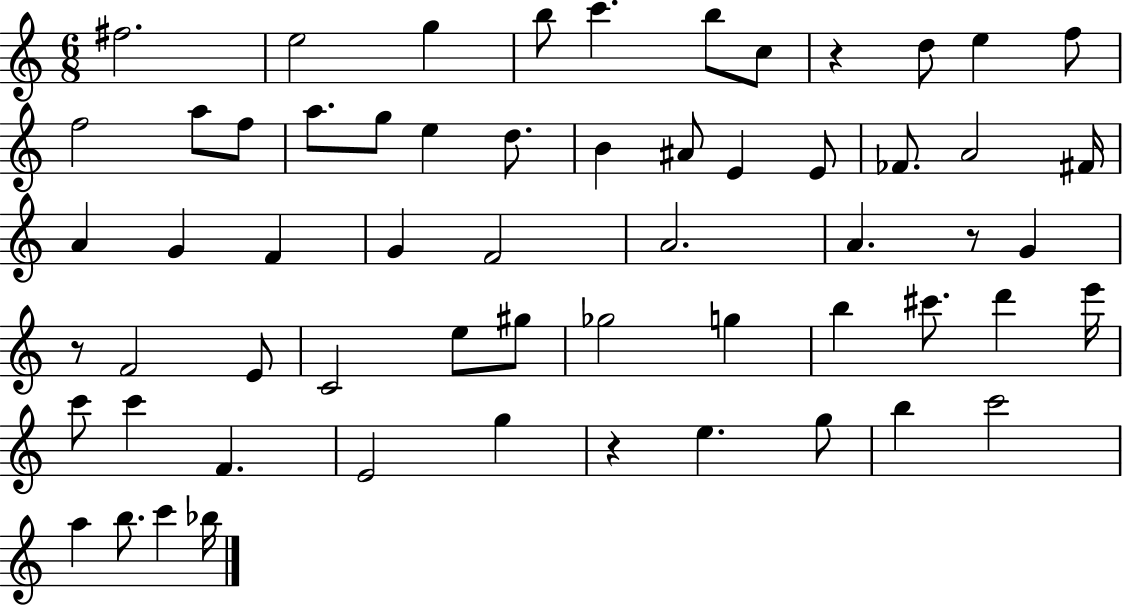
{
  \clef treble
  \numericTimeSignature
  \time 6/8
  \key c \major
  fis''2. | e''2 g''4 | b''8 c'''4. b''8 c''8 | r4 d''8 e''4 f''8 | \break f''2 a''8 f''8 | a''8. g''8 e''4 d''8. | b'4 ais'8 e'4 e'8 | fes'8. a'2 fis'16 | \break a'4 g'4 f'4 | g'4 f'2 | a'2. | a'4. r8 g'4 | \break r8 f'2 e'8 | c'2 e''8 gis''8 | ges''2 g''4 | b''4 cis'''8. d'''4 e'''16 | \break c'''8 c'''4 f'4. | e'2 g''4 | r4 e''4. g''8 | b''4 c'''2 | \break a''4 b''8. c'''4 bes''16 | \bar "|."
}